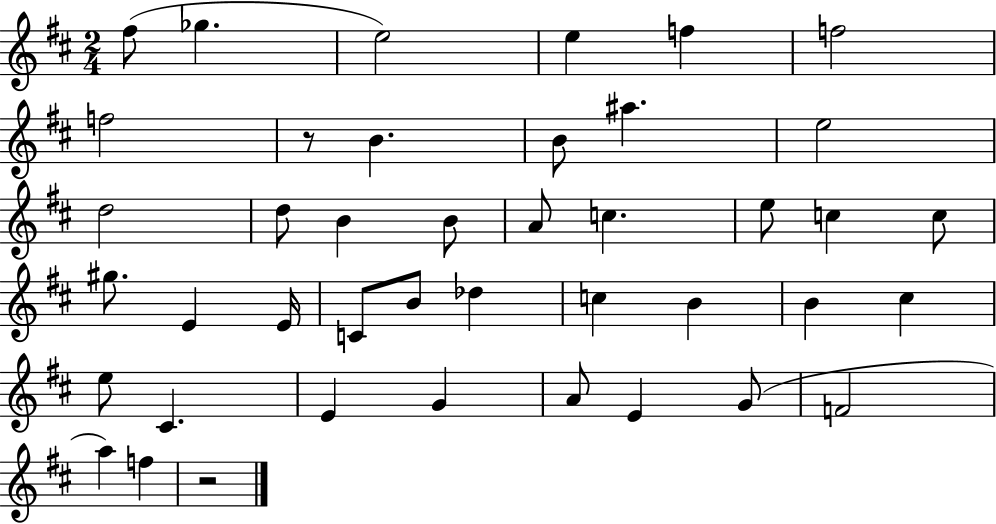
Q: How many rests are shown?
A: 2